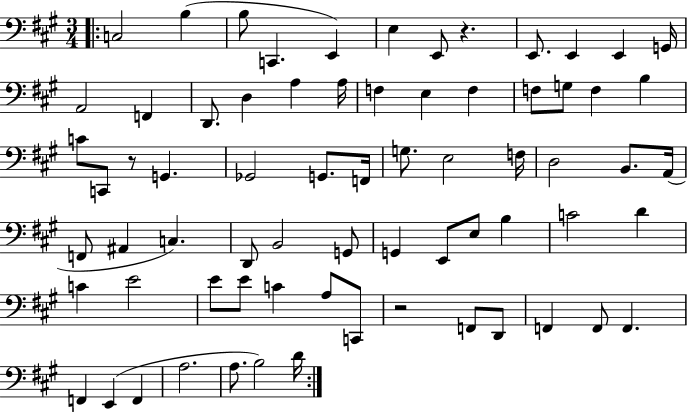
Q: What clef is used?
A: bass